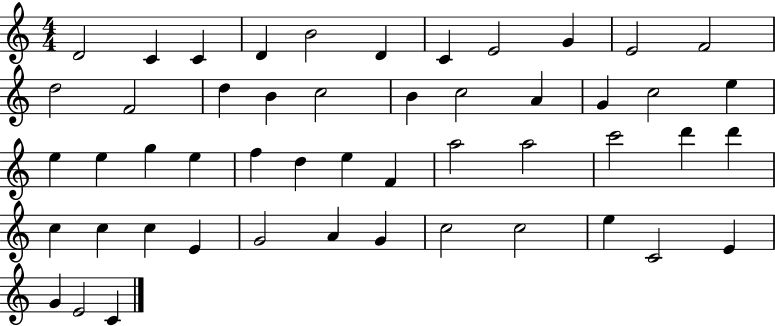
D4/h C4/q C4/q D4/q B4/h D4/q C4/q E4/h G4/q E4/h F4/h D5/h F4/h D5/q B4/q C5/h B4/q C5/h A4/q G4/q C5/h E5/q E5/q E5/q G5/q E5/q F5/q D5/q E5/q F4/q A5/h A5/h C6/h D6/q D6/q C5/q C5/q C5/q E4/q G4/h A4/q G4/q C5/h C5/h E5/q C4/h E4/q G4/q E4/h C4/q